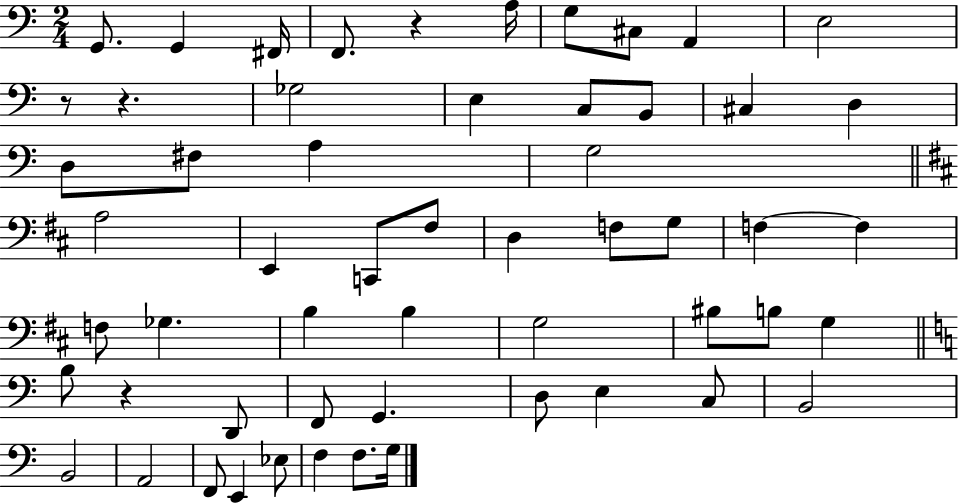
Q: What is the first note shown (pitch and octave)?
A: G2